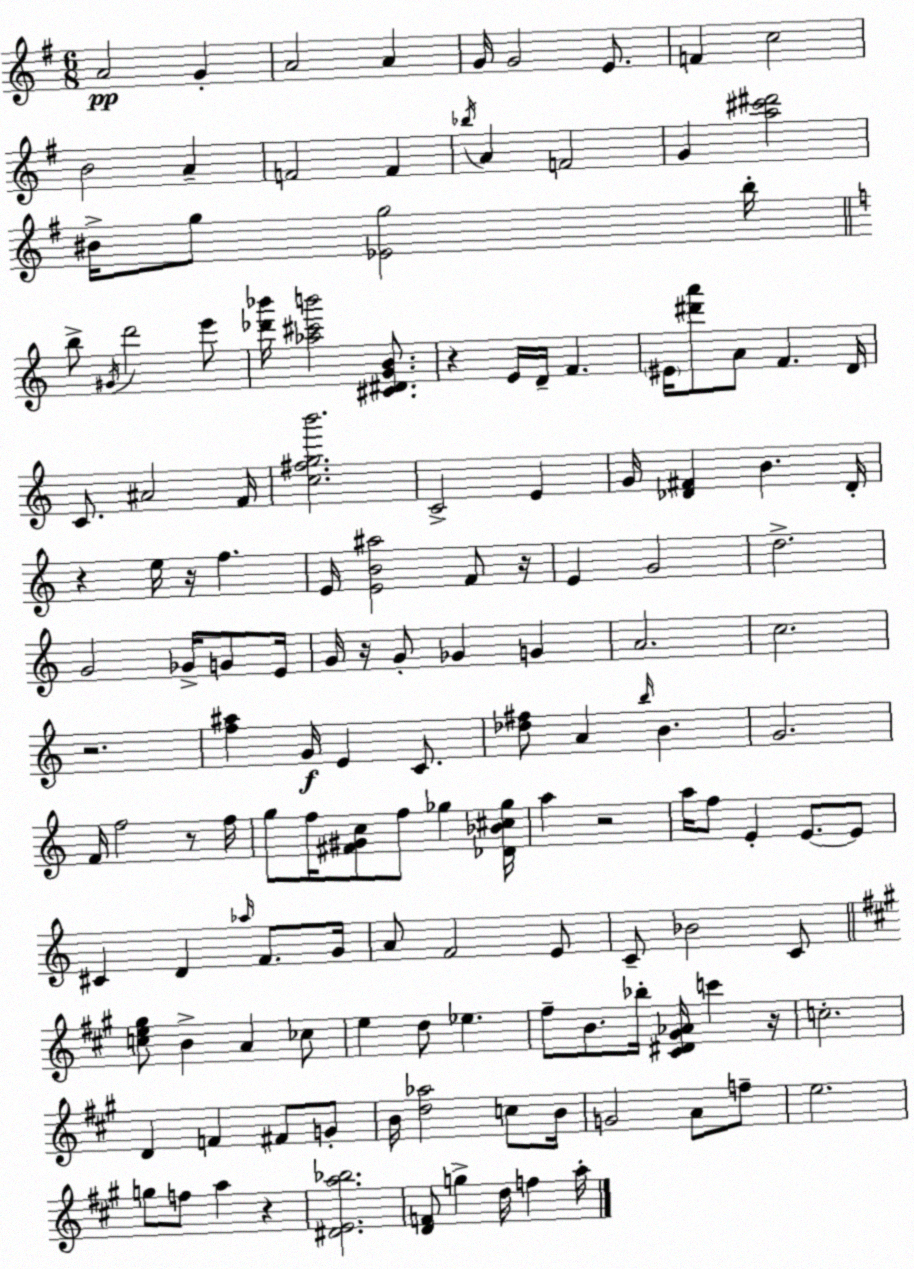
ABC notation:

X:1
T:
M:6/8
L:1/8
K:G
!pp!A4 .G2 | A4 A2 | G/2 G4 E3/2 | =F2 c4 |
B4 !tenuto!A2 | =F4 =F2 | {/_b/2} A2 =F4 | G2 [a^c'^d']4 |
!accent!^B/2 g [_Eg]4 .=b/2 ||
K:Am
!accent!b {/^G/2} d'4 e' | [_d'_b']/2 [_a^c'=b']4 [^C^DG=B]3/2 | z2 E/2 !tenuto!D/2 F3 | ^E/2 [^d'a'] A F3 =D/2 |
C3/2 ^A4 F/2 | [c^fgb']6 | !accent!C4 E2 | G/2 [_D^F]2 B3 ._D/2 |
z2 e/2 z/2 f3 | E/2 [EB^a]4 F z/2 | E2 G4 | !accent!d6 |
G4 !accent!_G/2 =G E/2 | G/2 z/2 .G _G2 =G2 | A6 | c6 |
z6 | [f^a]2 !f!G/2 E2 C3/2 | [_d^f] A2 {b/2} B3 | G6 |
F/2 f4 z f/2 | g f/2 [^F^Gc] =f _g2 [_D_B^c_g]/2 | a2 z4 | a/2 f .E2 E3/2- E |
^C2 D2 {_a/2} F3/2 G/2 | A F4 E | !tenuto!C _B4 C ||
K:A
[=ceg] !accent!B2 A2 _c | e2 d _e3 | !tenuto!f B3/2 ._b/2 [C^DG_A]/2 =c'2 z/2 | .=c6 |
D2 =F2 ^F .=G | B/2 [d_a]4 =c B/2 | =G4 A !tenuto!=f | e6 |
=g =f a2 z2 | [^DEa_b]6 | [D=F] !accent!=g2 d/2 =f2 .a/2 |]